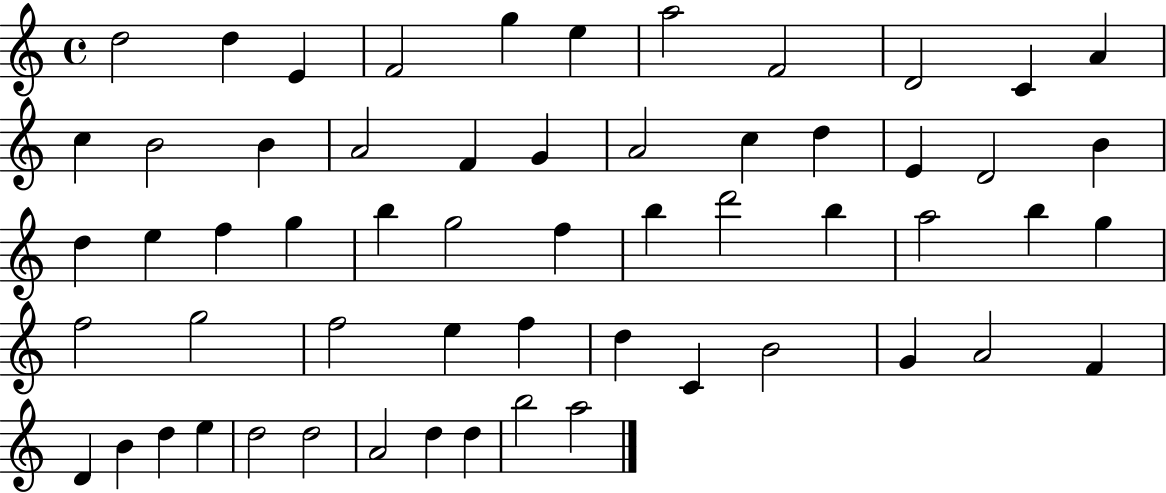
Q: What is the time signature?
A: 4/4